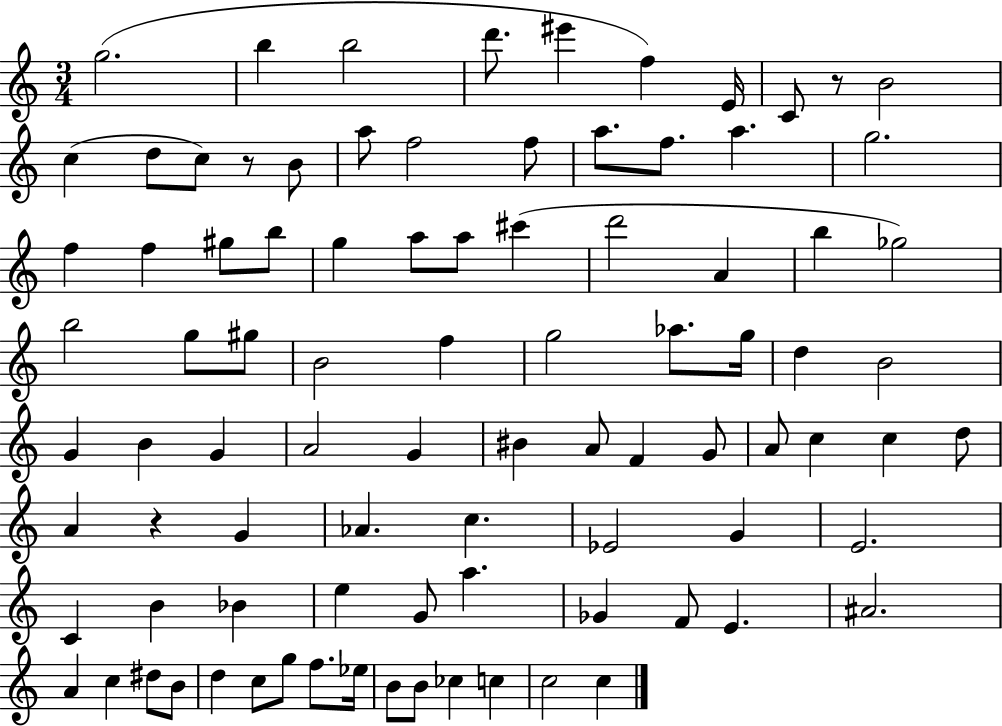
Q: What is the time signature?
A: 3/4